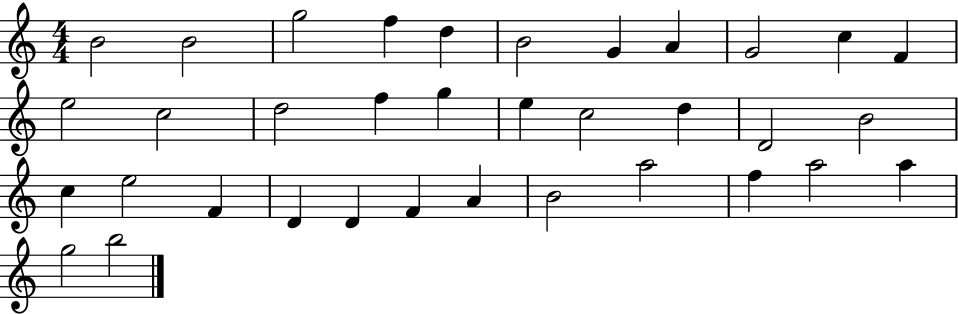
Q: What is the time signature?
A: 4/4